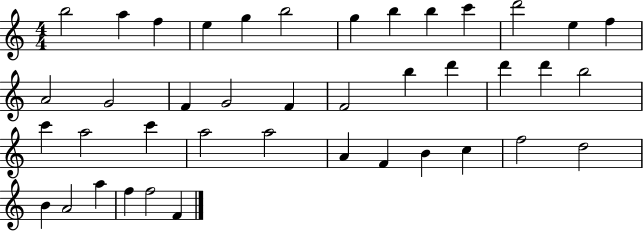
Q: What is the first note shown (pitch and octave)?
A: B5